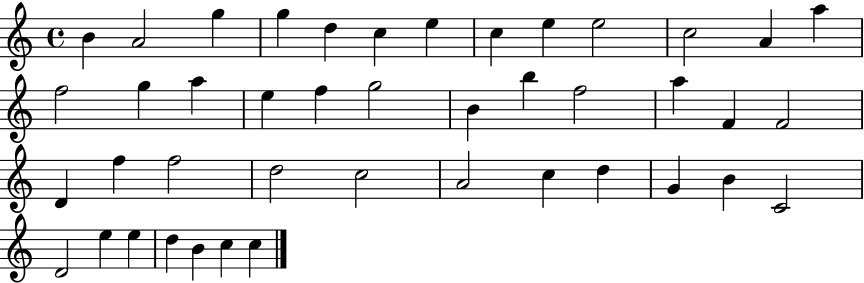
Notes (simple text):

B4/q A4/h G5/q G5/q D5/q C5/q E5/q C5/q E5/q E5/h C5/h A4/q A5/q F5/h G5/q A5/q E5/q F5/q G5/h B4/q B5/q F5/h A5/q F4/q F4/h D4/q F5/q F5/h D5/h C5/h A4/h C5/q D5/q G4/q B4/q C4/h D4/h E5/q E5/q D5/q B4/q C5/q C5/q